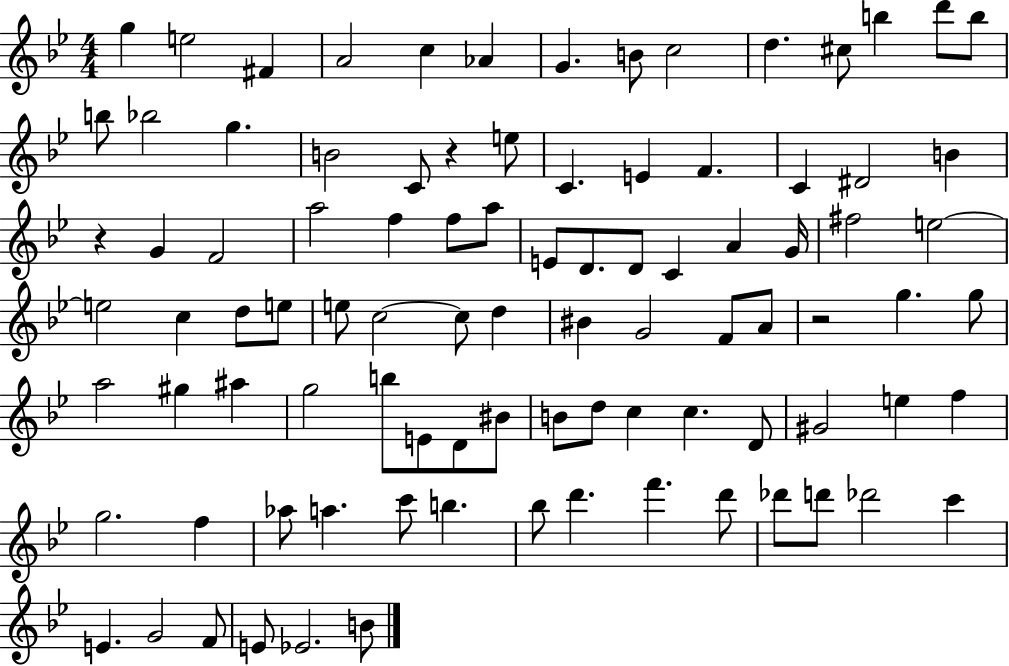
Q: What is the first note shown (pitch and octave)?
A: G5